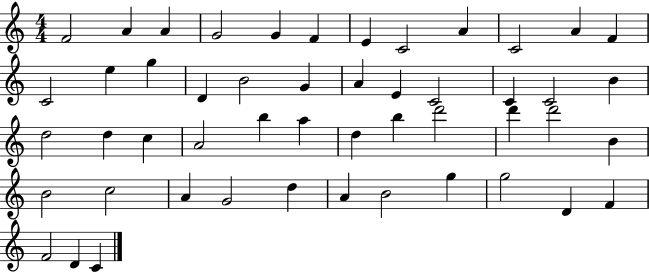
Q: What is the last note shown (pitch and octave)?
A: C4